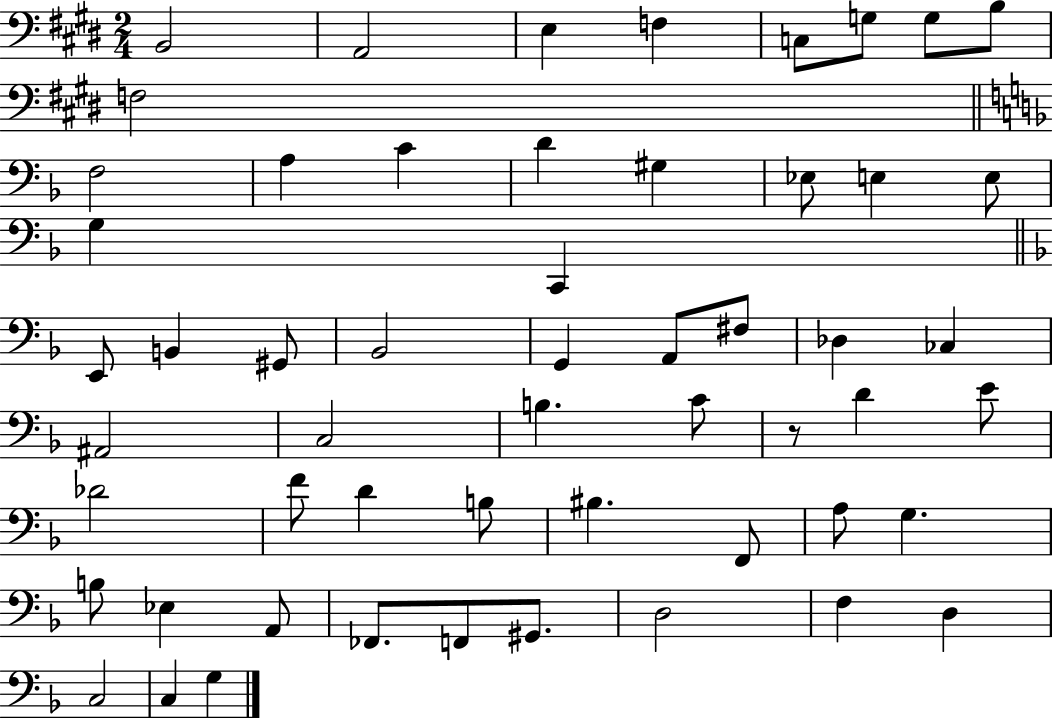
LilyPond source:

{
  \clef bass
  \numericTimeSignature
  \time 2/4
  \key e \major
  b,2 | a,2 | e4 f4 | c8 g8 g8 b8 | \break f2 | \bar "||" \break \key f \major f2 | a4 c'4 | d'4 gis4 | ees8 e4 e8 | \break g4 c,4 | \bar "||" \break \key f \major e,8 b,4 gis,8 | bes,2 | g,4 a,8 fis8 | des4 ces4 | \break ais,2 | c2 | b4. c'8 | r8 d'4 e'8 | \break des'2 | f'8 d'4 b8 | bis4. f,8 | a8 g4. | \break b8 ees4 a,8 | fes,8. f,8 gis,8. | d2 | f4 d4 | \break c2 | c4 g4 | \bar "|."
}